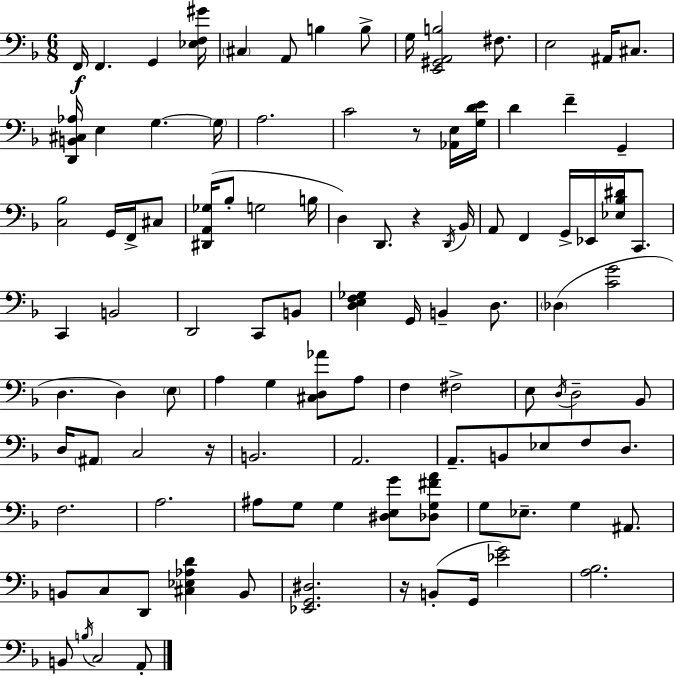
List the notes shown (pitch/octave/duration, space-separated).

F2/s F2/q. G2/q [Eb3,F3,G#4]/s C#3/q A2/e B3/q B3/e G3/s [E2,G#2,A2,B3]/h F#3/e. E3/h A#2/s C#3/e. [D2,B2,C#3,Ab3]/s E3/q G3/q. G3/s A3/h. C4/h R/e [Ab2,E3]/s [G3,D4,E4]/s D4/q F4/q G2/q [C3,Bb3]/h G2/s F2/s C#3/e [D#2,A2,Gb3]/s Bb3/e G3/h B3/s D3/q D2/e. R/q {D2/s} Bb2/s A2/e F2/q G2/s Eb2/s [Eb3,Bb3,D#4]/s C2/e. C2/q B2/h D2/h C2/e B2/e [D3,E3,F3,Gb3]/q G2/s B2/q D3/e. Db3/q [C4,G4]/h D3/q. D3/q E3/e A3/q G3/q [C#3,D3,Ab4]/e A3/e F3/q F#3/h E3/e {D3/s} D3/h Bb2/e D3/s A#2/e C3/h R/s B2/h. A2/h. A2/e. B2/e Eb3/e F3/e D3/e. F3/h. A3/h. A#3/e G3/e G3/q [D#3,E3,G4]/e [Db3,G3,F#4,A4]/e G3/e Eb3/e. G3/q A#2/e. B2/e C3/e D2/e [C#3,Eb3,Ab3,D4]/q B2/e [Eb2,G2,D#3]/h. R/s B2/e G2/s [Eb4,G4]/h [A3,Bb3]/h. B2/e {B3/s} C3/h A2/e